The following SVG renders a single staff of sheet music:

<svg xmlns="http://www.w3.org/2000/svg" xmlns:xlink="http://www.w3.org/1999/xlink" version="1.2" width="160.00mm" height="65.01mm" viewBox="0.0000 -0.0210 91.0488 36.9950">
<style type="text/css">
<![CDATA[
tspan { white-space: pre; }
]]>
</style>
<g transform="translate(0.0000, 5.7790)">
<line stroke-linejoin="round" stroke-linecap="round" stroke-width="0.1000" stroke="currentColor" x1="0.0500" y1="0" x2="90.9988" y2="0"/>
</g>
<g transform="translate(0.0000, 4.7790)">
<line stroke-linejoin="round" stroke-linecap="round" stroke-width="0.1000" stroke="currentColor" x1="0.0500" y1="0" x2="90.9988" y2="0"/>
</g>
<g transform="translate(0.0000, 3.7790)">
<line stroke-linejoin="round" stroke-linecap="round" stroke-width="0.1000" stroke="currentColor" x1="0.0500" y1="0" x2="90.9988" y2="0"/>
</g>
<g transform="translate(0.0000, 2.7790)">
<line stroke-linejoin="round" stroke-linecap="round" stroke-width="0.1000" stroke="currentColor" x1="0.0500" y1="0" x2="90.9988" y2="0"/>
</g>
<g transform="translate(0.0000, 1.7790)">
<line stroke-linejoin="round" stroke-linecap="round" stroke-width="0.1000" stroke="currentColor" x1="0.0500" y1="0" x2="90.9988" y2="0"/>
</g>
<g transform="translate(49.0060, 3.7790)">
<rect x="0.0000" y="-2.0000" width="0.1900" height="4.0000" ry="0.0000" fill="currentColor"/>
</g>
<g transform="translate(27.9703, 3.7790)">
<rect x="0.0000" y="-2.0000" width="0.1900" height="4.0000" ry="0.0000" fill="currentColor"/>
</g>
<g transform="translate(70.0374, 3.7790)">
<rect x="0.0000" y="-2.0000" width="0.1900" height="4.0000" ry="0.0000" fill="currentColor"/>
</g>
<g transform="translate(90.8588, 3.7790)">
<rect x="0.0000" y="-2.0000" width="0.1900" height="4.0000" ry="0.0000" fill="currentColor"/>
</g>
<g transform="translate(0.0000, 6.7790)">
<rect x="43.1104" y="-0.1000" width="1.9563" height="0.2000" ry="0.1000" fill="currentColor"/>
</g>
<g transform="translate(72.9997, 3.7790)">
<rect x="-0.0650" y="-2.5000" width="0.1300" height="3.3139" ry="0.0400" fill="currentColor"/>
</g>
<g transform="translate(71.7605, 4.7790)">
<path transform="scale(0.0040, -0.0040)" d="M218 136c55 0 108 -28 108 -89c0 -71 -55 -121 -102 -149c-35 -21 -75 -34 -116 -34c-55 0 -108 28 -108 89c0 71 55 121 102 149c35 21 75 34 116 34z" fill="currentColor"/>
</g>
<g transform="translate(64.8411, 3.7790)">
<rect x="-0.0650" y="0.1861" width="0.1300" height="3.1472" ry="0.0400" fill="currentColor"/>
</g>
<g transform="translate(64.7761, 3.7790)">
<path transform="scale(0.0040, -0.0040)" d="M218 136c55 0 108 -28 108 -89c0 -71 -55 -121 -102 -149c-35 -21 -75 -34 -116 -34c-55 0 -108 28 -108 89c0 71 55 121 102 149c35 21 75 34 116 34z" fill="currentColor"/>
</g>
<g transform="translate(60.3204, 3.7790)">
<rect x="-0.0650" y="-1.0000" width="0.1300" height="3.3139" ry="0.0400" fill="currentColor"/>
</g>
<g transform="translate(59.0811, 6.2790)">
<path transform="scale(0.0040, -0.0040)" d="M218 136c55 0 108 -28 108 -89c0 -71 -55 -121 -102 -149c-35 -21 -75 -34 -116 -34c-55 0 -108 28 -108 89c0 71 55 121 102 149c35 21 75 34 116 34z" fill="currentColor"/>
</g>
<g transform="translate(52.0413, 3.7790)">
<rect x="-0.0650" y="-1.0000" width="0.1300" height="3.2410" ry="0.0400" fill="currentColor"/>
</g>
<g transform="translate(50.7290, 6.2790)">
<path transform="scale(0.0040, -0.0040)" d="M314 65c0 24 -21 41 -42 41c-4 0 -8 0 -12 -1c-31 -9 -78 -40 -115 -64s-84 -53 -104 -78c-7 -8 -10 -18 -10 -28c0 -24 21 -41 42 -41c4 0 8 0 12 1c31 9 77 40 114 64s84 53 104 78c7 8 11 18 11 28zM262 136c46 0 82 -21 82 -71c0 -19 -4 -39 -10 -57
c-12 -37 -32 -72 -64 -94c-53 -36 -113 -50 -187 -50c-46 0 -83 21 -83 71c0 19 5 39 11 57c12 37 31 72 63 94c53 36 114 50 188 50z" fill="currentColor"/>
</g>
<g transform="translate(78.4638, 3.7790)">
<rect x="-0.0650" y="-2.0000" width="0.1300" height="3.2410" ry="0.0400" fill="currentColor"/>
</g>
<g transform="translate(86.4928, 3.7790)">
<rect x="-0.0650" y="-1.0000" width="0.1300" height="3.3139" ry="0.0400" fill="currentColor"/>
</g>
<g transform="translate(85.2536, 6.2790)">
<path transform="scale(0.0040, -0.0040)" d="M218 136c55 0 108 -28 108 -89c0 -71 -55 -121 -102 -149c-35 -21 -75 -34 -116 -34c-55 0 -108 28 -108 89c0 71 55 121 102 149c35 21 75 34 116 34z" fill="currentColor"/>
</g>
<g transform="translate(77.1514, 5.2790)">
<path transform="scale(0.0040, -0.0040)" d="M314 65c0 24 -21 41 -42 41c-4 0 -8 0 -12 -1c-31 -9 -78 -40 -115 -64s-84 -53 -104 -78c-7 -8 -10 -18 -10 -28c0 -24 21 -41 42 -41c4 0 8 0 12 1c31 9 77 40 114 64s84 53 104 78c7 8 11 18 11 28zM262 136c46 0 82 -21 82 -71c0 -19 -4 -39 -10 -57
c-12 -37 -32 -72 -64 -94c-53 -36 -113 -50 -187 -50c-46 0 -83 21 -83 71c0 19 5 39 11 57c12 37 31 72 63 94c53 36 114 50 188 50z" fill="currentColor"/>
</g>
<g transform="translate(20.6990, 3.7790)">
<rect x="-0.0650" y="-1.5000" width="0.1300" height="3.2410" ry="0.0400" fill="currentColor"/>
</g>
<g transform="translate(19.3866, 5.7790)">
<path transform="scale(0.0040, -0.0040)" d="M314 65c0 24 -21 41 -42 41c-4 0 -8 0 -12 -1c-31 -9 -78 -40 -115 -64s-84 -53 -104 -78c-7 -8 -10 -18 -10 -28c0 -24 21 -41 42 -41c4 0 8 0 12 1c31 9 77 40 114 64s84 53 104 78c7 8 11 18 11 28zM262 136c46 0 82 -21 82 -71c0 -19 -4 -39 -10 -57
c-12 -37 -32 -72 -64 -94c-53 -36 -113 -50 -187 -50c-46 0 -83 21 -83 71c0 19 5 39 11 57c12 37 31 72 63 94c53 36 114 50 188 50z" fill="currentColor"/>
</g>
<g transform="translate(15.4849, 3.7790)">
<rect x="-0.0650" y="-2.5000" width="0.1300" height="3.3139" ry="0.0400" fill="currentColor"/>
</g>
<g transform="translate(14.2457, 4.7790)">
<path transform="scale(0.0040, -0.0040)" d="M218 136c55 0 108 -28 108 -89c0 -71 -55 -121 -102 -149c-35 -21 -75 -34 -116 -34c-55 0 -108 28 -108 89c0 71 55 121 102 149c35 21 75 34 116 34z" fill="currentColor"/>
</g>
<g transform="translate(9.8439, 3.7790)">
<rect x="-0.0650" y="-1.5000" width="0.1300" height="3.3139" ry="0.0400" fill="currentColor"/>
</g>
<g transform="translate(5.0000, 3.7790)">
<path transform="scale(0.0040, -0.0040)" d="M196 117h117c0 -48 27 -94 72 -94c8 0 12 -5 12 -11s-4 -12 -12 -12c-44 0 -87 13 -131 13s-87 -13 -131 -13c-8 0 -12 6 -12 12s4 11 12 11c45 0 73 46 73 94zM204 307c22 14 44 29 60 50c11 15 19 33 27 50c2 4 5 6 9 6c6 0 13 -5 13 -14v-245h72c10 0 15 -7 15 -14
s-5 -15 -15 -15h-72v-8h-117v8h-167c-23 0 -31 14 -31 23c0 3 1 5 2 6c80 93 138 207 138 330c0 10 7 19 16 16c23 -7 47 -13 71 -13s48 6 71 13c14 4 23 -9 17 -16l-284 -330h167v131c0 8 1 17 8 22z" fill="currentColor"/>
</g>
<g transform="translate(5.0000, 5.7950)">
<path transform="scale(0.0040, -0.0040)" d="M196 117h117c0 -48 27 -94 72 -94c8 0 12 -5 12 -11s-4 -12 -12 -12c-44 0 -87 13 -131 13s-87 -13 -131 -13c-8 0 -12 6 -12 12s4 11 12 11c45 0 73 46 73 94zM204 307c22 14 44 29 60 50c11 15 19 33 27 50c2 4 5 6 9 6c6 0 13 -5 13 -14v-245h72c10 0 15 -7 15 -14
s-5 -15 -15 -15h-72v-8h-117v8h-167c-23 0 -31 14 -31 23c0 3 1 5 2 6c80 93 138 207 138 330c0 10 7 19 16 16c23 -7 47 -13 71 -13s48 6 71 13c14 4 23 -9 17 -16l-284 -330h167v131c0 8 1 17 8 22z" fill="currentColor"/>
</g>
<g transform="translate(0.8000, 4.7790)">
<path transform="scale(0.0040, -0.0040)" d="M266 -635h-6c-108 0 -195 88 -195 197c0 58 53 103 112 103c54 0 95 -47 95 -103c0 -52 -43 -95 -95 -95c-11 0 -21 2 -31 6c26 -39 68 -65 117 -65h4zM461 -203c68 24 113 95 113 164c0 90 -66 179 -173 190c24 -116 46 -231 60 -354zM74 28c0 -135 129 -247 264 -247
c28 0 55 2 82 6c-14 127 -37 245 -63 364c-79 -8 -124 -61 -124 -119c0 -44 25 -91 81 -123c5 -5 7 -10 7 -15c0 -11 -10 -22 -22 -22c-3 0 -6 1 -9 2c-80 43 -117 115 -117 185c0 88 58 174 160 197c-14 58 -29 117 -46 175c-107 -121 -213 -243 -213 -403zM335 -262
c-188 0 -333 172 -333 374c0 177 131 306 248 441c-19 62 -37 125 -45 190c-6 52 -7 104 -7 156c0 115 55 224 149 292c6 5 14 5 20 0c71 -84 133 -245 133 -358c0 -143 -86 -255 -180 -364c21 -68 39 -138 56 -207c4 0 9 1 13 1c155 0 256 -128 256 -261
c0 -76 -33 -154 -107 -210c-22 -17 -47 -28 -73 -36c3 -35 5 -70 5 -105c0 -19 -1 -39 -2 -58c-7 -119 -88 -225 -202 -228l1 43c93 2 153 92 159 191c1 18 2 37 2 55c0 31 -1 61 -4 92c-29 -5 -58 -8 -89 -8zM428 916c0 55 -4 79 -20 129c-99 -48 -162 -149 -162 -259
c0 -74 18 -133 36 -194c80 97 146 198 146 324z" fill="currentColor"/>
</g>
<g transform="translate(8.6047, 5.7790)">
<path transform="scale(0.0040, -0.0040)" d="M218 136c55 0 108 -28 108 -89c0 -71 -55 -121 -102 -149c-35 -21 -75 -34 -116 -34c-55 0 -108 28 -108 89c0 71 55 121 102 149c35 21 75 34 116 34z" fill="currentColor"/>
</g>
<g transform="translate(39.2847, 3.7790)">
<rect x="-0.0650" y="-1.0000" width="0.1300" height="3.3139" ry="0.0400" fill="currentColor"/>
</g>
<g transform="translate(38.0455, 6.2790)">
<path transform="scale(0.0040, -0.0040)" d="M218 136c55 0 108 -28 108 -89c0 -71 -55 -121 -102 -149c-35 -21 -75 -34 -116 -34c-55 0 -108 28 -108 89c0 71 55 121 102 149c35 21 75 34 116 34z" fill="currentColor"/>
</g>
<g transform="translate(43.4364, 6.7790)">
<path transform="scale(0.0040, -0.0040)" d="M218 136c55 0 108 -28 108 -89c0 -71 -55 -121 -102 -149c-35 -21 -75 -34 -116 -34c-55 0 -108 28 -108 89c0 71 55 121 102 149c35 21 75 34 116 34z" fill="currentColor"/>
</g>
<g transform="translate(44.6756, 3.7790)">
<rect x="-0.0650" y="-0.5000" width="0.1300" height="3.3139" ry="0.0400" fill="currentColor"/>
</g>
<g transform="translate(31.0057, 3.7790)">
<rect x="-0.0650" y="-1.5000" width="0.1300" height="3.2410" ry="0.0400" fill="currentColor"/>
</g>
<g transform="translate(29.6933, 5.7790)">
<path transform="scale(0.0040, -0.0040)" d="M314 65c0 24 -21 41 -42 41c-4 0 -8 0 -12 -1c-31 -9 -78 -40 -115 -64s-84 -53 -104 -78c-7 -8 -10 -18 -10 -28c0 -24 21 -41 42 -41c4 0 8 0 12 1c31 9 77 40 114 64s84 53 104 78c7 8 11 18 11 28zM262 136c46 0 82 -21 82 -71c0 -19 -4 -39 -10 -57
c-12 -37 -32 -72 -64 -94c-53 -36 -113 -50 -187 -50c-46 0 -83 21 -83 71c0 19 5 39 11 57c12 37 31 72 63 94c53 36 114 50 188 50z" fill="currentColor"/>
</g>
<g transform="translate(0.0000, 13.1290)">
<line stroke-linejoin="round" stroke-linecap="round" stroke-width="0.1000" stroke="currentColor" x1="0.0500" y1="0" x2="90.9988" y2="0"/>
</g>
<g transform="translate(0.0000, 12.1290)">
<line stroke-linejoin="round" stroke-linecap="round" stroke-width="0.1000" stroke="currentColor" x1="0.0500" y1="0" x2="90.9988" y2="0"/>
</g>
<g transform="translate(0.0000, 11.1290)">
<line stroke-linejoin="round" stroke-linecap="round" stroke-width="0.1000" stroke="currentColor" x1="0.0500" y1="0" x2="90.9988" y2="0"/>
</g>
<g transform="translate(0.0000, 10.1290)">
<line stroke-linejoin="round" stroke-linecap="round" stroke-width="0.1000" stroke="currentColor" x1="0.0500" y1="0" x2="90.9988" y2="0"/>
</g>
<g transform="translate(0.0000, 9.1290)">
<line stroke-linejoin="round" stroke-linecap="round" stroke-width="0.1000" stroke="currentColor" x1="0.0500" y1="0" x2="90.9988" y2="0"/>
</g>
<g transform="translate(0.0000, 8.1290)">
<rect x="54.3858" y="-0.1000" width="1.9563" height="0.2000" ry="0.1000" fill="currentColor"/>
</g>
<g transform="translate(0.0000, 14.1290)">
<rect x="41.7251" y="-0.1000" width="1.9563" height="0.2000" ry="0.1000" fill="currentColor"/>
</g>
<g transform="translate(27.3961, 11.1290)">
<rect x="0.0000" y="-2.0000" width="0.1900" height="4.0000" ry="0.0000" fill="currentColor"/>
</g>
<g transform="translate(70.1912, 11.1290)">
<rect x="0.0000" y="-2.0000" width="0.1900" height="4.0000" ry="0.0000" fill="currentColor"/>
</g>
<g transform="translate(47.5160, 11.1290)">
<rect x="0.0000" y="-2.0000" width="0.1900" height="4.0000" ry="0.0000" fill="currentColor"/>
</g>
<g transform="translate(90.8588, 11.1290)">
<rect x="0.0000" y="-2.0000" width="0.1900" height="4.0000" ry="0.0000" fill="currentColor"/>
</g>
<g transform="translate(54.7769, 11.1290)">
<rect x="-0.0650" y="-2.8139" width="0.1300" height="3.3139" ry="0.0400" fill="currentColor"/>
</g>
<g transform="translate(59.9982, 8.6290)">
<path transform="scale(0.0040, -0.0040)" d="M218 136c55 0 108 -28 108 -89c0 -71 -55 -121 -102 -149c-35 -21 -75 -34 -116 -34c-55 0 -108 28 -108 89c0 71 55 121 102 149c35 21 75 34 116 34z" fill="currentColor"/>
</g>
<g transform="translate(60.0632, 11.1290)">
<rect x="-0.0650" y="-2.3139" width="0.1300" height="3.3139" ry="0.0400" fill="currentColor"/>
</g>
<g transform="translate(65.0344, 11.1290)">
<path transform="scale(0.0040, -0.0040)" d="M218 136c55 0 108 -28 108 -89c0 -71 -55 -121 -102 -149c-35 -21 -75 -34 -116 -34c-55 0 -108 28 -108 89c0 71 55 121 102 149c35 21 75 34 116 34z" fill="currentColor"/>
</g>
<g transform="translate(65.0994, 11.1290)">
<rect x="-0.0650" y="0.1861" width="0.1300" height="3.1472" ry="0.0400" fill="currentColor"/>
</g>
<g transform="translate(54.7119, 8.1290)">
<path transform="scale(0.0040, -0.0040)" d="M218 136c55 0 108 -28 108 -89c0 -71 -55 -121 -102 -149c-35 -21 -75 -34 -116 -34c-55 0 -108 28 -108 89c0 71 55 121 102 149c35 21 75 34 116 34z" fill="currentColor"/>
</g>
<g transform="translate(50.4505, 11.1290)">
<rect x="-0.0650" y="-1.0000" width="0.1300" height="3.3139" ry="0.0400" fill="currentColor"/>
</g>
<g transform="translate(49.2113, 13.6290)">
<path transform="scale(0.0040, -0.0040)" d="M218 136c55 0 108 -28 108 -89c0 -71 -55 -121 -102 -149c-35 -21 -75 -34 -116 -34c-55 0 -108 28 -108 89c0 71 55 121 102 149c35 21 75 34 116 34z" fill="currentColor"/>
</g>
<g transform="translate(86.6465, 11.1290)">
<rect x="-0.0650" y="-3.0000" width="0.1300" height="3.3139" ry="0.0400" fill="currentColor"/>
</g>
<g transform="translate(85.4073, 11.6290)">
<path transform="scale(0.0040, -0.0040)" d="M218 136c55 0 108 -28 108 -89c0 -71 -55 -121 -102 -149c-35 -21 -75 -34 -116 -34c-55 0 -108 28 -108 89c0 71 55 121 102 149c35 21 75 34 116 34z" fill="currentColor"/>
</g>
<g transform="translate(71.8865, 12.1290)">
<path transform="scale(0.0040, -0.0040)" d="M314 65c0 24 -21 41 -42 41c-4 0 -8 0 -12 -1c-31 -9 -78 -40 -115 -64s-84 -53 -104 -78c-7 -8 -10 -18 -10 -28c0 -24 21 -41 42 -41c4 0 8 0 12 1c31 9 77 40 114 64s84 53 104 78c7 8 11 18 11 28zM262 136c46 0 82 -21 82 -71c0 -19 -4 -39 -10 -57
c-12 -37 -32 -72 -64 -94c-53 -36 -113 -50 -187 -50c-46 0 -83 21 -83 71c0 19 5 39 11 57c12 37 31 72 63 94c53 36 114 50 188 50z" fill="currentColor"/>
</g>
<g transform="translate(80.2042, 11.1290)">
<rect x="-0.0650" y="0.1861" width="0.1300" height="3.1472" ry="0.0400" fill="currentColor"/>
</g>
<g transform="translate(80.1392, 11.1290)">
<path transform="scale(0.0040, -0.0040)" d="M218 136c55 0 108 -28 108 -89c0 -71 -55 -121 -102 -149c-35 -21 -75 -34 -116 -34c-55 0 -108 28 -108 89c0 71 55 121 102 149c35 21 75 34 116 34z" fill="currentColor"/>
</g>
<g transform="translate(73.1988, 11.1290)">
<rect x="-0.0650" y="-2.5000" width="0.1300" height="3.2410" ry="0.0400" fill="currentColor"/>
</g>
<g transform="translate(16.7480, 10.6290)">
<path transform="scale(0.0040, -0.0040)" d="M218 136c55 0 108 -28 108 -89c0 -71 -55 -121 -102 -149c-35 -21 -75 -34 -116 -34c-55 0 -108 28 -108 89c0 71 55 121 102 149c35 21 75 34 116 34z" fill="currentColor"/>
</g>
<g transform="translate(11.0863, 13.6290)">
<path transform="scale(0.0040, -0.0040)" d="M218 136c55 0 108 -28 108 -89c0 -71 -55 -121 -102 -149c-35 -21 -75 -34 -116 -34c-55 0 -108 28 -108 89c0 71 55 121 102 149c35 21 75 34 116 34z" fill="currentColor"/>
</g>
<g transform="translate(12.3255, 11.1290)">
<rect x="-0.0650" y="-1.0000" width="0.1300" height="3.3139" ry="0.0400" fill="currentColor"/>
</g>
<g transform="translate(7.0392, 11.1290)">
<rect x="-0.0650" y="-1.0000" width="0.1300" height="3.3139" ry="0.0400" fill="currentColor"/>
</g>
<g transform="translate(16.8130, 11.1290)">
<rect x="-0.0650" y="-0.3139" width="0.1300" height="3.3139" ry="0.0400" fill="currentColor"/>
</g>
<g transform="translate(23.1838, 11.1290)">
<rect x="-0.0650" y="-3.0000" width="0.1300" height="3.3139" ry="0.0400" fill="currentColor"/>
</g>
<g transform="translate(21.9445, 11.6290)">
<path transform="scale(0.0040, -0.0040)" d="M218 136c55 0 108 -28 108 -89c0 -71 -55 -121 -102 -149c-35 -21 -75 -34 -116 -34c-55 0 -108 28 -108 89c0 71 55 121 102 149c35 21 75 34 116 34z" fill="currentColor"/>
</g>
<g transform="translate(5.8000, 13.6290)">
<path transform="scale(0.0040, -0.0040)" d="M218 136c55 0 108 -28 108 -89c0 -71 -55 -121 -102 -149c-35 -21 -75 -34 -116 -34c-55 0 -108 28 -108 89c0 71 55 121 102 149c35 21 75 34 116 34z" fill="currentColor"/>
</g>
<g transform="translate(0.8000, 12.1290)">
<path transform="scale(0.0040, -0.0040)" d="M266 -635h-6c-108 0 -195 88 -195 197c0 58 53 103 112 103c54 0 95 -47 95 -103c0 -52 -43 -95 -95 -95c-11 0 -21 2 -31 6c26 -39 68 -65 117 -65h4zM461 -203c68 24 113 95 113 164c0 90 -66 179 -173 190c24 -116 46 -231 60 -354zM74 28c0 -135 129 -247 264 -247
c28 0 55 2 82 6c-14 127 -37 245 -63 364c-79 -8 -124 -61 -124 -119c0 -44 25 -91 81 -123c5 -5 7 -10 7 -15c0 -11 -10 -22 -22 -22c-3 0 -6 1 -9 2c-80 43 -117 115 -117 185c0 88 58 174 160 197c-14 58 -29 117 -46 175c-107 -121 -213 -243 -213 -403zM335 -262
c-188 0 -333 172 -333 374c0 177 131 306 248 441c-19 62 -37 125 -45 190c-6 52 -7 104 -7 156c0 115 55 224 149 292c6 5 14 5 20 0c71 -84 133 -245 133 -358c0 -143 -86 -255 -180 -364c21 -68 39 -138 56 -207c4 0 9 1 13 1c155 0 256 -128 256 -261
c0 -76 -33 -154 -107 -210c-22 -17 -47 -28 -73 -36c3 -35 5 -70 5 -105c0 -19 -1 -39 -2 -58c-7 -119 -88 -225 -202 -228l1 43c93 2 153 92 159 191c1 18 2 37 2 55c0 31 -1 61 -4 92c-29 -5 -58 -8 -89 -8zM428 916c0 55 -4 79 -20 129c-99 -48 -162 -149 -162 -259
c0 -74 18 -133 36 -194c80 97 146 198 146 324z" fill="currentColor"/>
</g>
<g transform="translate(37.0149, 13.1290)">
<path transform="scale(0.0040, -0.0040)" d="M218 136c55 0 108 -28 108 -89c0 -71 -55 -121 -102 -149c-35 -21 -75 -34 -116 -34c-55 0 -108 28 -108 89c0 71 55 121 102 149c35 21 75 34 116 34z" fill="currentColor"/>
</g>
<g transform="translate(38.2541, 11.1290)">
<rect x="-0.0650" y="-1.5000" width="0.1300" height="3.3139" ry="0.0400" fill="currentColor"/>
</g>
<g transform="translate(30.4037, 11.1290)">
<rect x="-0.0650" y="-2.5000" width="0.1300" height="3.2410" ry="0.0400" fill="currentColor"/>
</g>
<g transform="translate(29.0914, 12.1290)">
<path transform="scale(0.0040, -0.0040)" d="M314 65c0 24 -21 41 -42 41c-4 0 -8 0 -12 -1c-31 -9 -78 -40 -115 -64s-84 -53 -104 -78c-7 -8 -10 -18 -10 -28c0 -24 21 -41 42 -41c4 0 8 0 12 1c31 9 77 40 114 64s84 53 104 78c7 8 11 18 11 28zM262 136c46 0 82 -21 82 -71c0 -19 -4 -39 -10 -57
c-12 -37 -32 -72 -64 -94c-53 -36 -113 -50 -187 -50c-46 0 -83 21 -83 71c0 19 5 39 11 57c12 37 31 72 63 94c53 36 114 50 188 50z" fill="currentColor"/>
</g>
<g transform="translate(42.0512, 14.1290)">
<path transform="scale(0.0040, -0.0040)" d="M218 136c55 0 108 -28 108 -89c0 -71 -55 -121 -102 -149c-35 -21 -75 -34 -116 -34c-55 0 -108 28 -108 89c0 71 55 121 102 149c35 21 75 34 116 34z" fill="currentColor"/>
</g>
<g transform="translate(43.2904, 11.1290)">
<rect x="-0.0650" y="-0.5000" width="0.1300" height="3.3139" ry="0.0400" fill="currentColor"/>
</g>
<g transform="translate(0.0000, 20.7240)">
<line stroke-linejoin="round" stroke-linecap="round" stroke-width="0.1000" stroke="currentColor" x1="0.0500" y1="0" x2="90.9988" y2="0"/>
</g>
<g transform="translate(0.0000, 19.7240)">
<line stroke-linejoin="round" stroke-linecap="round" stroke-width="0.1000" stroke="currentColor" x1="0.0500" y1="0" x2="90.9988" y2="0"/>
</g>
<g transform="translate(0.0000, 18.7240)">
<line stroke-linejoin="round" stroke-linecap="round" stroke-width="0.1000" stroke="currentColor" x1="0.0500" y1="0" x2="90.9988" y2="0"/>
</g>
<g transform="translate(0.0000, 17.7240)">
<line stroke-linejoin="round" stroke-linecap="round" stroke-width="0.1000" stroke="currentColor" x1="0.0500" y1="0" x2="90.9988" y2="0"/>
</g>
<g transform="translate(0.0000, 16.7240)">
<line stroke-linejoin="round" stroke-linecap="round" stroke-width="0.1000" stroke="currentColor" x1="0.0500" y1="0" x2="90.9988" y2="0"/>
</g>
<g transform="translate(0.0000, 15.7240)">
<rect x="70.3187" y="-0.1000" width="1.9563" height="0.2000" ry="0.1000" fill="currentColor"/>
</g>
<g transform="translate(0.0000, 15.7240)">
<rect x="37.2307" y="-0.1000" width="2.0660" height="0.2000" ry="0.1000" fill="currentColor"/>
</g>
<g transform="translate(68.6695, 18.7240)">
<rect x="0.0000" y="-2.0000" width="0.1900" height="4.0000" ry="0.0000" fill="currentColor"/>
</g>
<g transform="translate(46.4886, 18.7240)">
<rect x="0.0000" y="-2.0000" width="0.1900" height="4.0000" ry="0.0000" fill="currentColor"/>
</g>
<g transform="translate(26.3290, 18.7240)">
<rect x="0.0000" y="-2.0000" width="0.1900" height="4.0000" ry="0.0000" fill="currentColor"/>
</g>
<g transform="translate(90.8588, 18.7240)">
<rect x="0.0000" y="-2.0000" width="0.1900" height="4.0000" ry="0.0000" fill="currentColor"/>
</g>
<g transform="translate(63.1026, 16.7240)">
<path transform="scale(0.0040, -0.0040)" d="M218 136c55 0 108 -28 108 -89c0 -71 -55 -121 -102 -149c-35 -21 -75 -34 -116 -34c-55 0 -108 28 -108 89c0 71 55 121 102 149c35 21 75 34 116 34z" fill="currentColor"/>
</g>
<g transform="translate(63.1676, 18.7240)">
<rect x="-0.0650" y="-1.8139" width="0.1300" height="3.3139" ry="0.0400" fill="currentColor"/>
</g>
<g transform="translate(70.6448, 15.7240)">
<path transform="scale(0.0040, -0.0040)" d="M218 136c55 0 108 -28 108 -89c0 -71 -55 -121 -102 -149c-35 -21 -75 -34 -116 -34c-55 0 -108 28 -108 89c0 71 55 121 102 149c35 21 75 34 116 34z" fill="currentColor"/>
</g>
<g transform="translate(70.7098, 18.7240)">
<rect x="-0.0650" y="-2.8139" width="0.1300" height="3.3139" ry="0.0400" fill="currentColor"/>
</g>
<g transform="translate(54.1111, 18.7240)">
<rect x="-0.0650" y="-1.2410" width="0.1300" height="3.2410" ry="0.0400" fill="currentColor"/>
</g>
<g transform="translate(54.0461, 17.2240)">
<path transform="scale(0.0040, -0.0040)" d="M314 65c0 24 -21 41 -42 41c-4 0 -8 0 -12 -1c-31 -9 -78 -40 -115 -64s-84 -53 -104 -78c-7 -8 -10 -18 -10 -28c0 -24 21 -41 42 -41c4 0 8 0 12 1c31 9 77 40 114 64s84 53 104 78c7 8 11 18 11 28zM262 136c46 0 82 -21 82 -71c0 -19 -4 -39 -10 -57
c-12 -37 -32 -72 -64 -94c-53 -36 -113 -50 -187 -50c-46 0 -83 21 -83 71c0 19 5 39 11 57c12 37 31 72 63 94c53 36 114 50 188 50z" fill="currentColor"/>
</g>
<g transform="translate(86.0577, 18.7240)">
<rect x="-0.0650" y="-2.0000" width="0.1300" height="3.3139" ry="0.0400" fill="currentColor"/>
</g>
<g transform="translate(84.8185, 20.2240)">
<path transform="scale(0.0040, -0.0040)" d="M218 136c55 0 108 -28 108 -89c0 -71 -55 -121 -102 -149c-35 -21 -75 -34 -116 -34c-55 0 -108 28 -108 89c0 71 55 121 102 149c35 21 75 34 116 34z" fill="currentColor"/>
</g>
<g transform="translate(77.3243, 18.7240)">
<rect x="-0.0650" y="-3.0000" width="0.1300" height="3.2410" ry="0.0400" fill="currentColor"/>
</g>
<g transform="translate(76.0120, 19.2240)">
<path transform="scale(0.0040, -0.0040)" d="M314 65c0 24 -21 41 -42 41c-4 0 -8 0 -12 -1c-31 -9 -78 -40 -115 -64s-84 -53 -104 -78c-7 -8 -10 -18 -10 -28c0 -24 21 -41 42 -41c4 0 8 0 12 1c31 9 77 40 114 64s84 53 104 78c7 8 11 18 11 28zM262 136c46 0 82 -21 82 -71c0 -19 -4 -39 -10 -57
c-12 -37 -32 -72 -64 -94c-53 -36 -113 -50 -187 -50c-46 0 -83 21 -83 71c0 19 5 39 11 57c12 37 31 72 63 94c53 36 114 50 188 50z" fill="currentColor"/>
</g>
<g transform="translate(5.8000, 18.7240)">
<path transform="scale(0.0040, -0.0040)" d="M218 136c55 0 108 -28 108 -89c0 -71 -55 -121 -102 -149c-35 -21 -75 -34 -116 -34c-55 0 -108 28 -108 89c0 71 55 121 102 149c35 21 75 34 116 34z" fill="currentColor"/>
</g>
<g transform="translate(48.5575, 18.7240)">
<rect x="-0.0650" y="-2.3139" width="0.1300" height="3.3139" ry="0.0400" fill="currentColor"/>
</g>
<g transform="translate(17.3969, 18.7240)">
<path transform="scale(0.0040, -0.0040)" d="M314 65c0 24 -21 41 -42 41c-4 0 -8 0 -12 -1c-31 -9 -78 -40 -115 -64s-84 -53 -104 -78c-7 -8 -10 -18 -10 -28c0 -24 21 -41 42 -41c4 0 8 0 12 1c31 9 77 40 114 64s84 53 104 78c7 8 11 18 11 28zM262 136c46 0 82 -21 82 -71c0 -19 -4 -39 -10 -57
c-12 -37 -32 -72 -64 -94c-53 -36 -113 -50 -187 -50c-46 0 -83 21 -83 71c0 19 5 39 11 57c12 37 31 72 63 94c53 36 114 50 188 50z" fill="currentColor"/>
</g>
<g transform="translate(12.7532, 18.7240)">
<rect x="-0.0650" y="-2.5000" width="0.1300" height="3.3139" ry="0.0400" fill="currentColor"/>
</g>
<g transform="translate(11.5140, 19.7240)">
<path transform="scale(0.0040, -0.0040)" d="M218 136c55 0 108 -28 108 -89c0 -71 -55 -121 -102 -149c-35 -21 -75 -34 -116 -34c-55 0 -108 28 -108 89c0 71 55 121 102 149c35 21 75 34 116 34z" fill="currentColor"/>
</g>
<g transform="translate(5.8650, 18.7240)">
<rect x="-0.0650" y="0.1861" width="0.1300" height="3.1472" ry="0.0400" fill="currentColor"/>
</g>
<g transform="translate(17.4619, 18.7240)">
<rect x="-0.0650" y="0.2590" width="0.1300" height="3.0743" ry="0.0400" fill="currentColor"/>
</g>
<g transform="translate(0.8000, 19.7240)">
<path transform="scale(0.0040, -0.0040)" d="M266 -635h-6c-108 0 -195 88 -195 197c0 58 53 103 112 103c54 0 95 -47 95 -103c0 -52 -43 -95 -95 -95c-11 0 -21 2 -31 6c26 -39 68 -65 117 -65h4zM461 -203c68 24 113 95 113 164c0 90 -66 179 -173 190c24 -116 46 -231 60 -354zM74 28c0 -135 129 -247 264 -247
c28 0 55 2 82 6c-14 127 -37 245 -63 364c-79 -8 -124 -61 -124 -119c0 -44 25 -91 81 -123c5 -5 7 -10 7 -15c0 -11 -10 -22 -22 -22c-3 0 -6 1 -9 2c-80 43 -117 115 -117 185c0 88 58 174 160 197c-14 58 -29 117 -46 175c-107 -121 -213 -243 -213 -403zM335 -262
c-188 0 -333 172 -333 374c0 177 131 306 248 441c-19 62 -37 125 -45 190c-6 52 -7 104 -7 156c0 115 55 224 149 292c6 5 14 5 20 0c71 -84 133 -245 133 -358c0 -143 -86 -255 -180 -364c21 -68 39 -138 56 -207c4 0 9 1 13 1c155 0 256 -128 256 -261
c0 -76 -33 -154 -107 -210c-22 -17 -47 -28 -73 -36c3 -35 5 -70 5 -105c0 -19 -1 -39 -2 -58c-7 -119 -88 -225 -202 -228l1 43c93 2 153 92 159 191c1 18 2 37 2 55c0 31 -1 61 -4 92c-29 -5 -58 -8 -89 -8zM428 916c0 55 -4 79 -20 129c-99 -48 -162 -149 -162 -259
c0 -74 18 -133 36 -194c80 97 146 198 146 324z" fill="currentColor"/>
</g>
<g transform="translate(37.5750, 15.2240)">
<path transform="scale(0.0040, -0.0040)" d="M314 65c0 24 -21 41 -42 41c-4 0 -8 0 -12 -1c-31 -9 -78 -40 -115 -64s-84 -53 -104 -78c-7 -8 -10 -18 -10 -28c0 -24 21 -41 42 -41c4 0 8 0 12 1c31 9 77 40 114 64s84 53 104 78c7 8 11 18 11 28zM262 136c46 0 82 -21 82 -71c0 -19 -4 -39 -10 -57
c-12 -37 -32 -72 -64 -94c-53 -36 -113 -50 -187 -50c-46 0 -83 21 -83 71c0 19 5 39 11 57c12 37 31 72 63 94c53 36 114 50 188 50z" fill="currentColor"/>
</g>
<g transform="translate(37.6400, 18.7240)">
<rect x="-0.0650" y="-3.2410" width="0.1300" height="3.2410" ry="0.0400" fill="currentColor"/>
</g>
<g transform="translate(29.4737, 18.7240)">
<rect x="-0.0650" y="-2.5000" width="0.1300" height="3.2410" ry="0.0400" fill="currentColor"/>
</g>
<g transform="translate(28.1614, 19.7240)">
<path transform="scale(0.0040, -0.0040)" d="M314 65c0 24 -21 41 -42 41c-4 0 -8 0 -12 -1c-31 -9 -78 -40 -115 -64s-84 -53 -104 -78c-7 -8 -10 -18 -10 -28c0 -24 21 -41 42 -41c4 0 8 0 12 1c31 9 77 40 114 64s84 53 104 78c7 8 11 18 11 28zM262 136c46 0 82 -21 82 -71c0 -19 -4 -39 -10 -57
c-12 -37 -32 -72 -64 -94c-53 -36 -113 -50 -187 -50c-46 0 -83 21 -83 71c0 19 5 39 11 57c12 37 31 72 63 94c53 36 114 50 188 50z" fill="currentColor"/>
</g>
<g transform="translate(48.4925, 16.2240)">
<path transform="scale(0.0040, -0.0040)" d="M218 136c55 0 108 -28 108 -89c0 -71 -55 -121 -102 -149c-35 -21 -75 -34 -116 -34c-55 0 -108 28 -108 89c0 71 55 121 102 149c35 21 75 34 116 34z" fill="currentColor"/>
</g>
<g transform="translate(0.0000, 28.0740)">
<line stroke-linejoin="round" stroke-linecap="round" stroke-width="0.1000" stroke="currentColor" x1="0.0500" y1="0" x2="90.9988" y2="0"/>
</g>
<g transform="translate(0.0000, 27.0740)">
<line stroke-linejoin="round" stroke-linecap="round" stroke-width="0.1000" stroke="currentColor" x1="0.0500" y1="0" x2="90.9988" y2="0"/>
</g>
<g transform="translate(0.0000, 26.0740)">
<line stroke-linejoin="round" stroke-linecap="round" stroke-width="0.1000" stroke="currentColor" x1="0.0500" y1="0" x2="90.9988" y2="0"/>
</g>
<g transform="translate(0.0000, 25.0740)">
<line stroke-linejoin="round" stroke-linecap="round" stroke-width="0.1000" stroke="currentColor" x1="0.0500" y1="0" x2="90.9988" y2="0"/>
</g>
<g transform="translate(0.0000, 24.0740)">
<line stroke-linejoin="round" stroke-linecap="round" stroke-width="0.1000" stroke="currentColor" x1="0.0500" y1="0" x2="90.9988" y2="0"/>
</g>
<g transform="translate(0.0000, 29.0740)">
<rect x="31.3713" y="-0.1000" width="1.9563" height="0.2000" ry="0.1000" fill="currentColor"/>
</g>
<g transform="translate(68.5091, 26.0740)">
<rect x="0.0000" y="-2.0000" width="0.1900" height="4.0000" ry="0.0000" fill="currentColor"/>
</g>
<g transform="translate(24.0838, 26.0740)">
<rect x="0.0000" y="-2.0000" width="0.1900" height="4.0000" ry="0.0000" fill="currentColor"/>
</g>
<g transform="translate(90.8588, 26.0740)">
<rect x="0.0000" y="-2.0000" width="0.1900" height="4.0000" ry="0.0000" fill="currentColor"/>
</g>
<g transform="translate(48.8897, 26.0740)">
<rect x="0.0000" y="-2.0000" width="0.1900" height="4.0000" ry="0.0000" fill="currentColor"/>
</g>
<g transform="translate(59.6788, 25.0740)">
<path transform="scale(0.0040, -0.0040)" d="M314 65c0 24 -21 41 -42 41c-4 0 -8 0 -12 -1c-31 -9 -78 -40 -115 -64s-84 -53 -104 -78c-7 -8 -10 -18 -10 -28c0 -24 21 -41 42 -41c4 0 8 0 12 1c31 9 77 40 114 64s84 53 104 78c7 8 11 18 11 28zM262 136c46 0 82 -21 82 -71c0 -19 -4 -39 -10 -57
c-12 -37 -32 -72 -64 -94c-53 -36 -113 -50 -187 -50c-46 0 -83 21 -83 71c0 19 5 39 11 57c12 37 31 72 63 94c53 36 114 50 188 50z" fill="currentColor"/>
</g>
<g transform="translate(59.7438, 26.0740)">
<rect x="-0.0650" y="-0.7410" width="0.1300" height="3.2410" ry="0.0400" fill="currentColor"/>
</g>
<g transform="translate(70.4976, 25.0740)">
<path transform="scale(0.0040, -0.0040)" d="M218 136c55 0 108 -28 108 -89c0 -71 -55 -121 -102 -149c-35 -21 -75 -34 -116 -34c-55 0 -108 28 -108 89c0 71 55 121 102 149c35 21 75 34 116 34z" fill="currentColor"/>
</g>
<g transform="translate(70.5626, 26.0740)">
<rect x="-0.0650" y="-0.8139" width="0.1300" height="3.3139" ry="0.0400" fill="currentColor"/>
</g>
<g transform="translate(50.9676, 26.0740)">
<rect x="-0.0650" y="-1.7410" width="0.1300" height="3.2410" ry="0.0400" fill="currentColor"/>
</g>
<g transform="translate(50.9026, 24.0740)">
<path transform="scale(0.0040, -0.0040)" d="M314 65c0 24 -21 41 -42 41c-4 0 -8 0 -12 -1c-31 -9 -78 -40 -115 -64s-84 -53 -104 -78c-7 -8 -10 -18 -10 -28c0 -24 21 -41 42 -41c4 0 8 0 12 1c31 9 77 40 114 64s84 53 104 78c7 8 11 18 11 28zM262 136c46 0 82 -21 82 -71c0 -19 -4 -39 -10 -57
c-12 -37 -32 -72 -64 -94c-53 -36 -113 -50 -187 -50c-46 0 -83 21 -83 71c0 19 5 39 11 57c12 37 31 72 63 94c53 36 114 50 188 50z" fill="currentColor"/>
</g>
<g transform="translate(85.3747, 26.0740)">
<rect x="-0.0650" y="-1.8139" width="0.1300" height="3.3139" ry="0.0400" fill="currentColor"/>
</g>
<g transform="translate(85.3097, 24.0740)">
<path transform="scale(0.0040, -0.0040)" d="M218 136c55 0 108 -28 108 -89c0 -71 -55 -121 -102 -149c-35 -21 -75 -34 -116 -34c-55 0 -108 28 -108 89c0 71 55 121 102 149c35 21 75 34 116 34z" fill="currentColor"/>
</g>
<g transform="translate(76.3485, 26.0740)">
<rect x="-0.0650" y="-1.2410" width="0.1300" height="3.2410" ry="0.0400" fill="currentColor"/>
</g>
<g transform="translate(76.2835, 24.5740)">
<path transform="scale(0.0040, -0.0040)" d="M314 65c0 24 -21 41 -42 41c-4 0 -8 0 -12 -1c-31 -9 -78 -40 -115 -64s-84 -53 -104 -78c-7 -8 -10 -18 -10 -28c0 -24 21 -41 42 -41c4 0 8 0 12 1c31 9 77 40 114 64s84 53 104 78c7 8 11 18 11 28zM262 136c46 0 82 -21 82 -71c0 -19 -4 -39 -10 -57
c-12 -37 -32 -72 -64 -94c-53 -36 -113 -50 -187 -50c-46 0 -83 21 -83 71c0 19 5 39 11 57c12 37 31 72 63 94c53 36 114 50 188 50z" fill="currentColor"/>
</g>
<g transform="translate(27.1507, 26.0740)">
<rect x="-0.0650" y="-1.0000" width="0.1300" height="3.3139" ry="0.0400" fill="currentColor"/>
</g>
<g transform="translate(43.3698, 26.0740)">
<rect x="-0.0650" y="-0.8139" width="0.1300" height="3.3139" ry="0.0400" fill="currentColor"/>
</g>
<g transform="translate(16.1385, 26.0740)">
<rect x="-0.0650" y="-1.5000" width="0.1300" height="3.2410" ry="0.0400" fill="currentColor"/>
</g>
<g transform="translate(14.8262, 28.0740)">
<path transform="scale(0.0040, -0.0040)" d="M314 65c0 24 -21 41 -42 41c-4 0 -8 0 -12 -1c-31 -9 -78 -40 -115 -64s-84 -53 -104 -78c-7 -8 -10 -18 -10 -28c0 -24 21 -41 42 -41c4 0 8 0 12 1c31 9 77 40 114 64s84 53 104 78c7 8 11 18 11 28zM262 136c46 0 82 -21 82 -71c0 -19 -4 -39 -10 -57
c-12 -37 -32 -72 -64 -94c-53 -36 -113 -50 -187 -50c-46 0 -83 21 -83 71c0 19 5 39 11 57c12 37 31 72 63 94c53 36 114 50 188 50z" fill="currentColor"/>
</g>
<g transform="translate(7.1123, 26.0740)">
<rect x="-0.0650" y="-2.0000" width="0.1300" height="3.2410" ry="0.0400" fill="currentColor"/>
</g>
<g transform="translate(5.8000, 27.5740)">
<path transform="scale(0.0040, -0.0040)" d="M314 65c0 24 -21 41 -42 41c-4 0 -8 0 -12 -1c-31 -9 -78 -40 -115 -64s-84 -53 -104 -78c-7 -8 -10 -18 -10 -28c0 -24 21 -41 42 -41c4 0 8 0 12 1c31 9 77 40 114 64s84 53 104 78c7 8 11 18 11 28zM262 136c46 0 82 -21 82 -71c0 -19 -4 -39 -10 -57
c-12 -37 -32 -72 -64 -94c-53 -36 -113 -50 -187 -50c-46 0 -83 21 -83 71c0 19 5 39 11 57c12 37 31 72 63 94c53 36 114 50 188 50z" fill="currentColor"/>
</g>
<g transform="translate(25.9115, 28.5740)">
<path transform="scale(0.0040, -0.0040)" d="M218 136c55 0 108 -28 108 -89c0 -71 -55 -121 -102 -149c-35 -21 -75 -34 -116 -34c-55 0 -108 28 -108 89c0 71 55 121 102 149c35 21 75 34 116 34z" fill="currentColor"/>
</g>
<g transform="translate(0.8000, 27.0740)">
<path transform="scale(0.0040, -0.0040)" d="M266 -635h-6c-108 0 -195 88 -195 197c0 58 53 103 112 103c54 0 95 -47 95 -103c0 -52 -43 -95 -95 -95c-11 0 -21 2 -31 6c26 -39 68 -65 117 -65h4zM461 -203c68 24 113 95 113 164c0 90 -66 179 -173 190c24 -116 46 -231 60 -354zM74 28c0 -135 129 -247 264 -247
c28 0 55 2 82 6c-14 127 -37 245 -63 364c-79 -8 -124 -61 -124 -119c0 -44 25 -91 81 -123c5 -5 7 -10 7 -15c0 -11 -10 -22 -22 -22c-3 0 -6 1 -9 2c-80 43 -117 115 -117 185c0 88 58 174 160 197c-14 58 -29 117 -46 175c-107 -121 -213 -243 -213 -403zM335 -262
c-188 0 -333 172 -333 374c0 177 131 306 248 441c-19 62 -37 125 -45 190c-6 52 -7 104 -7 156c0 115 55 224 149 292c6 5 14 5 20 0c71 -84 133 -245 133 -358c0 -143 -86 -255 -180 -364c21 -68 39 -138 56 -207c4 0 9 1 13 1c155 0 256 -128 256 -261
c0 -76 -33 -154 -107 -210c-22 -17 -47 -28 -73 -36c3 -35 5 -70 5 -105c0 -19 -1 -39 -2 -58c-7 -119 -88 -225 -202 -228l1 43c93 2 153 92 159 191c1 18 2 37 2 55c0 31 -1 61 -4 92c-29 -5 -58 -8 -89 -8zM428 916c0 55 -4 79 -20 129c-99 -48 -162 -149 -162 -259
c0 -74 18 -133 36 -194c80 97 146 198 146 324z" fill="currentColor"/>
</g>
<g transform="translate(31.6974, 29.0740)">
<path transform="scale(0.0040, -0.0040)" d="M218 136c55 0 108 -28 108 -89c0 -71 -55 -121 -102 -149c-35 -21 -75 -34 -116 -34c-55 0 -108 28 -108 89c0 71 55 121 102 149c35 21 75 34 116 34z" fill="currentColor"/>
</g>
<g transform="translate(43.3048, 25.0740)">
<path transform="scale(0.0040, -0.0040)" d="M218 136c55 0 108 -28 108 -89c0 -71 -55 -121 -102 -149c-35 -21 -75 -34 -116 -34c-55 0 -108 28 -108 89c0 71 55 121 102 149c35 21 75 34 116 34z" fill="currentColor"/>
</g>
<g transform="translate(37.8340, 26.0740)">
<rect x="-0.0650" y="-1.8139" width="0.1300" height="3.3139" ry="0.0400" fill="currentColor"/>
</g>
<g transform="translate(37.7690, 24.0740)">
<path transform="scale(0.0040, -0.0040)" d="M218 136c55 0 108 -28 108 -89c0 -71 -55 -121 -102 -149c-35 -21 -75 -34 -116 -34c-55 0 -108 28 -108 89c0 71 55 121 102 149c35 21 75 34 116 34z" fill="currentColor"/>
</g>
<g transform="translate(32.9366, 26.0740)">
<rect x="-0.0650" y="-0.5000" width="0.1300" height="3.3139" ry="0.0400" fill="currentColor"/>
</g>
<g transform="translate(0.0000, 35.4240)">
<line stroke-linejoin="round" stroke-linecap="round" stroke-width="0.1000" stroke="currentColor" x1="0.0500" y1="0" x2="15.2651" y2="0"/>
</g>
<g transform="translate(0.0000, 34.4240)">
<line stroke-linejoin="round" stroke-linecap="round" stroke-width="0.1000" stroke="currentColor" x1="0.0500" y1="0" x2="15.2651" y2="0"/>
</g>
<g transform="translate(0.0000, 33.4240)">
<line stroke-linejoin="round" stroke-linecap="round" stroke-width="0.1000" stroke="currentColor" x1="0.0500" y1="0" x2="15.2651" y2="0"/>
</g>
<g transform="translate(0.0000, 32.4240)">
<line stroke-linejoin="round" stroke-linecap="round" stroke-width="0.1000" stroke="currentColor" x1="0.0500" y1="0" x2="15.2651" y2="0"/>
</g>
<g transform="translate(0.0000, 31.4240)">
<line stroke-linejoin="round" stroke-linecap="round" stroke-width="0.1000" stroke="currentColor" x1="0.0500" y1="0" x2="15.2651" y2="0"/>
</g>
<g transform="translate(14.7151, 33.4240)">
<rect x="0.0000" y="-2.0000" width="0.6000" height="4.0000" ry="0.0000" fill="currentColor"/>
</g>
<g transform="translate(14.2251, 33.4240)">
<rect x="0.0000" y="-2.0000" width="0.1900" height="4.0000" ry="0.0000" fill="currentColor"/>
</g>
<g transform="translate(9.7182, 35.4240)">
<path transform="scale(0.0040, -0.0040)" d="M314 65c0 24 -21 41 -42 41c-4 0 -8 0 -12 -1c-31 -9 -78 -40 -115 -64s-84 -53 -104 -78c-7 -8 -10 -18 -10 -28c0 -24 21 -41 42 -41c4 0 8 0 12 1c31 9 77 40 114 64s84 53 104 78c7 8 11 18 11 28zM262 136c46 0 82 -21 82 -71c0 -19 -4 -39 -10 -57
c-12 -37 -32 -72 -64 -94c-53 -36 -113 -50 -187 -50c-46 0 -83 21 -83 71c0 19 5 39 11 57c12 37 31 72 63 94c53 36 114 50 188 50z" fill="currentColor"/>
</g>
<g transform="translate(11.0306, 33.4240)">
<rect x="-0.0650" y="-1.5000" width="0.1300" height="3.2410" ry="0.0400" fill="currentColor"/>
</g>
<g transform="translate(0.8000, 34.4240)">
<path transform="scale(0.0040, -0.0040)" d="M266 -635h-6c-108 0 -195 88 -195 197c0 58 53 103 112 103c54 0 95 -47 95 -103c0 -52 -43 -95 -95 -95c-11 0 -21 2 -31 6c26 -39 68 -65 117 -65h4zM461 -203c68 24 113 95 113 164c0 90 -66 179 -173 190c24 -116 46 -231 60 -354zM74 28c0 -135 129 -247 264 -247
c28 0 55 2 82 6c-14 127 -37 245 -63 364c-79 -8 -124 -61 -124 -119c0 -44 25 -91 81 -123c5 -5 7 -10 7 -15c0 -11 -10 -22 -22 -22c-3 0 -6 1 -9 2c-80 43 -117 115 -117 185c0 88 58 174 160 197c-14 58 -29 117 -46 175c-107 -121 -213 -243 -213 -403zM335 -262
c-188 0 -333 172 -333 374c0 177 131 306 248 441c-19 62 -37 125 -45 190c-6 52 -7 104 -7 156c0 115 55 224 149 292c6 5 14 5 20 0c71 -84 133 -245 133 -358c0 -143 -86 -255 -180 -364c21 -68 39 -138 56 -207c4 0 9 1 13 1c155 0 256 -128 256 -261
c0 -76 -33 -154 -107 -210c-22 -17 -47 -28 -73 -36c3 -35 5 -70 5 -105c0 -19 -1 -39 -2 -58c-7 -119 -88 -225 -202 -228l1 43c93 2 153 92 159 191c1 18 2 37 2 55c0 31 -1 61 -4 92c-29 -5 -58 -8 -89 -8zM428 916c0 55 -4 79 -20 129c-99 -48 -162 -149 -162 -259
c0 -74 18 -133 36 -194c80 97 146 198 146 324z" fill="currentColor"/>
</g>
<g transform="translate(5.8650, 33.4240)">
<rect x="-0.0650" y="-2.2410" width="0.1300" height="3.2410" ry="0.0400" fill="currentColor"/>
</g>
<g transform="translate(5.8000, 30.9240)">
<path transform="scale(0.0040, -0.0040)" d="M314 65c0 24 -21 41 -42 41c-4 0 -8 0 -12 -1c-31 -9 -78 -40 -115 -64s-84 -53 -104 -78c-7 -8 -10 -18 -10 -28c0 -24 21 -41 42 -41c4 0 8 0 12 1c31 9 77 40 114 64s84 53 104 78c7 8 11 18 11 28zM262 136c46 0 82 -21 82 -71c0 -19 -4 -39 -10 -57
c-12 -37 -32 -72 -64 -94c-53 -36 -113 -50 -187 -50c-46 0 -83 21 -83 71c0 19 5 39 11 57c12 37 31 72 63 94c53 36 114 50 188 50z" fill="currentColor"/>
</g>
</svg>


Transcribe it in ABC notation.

X:1
T:
M:4/4
L:1/8
K:C
E2 G2 E4 | E4 D2 C2 | D4 D2 B2 | G2 F4 D2 |
D2 D2 c2 A2 | G4 E2 C2 | D2 a2 g2 B2 | G4 B2 A2 |
B2 G2 B4 | G4 b4 | g2 e4 f2 | a2 A4 F2 |
F4 E4 | D2 C2 f2 d2 | f4 d4 | d2 e4 f2 |
g4 E4 |]